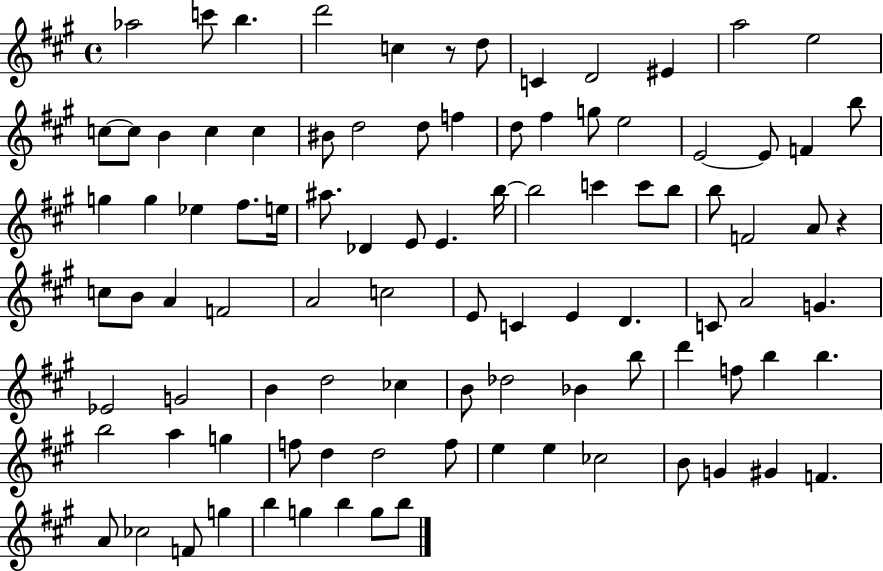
{
  \clef treble
  \time 4/4
  \defaultTimeSignature
  \key a \major
  aes''2 c'''8 b''4. | d'''2 c''4 r8 d''8 | c'4 d'2 eis'4 | a''2 e''2 | \break c''8~ c''8 b'4 c''4 c''4 | bis'8 d''2 d''8 f''4 | d''8 fis''4 g''8 e''2 | e'2~ e'8 f'4 b''8 | \break g''4 g''4 ees''4 fis''8. e''16 | ais''8. des'4 e'8 e'4. b''16~ | b''2 c'''4 c'''8 b''8 | b''8 f'2 a'8 r4 | \break c''8 b'8 a'4 f'2 | a'2 c''2 | e'8 c'4 e'4 d'4. | c'8 a'2 g'4. | \break ees'2 g'2 | b'4 d''2 ces''4 | b'8 des''2 bes'4 b''8 | d'''4 f''8 b''4 b''4. | \break b''2 a''4 g''4 | f''8 d''4 d''2 f''8 | e''4 e''4 ces''2 | b'8 g'4 gis'4 f'4. | \break a'8 ces''2 f'8 g''4 | b''4 g''4 b''4 g''8 b''8 | \bar "|."
}